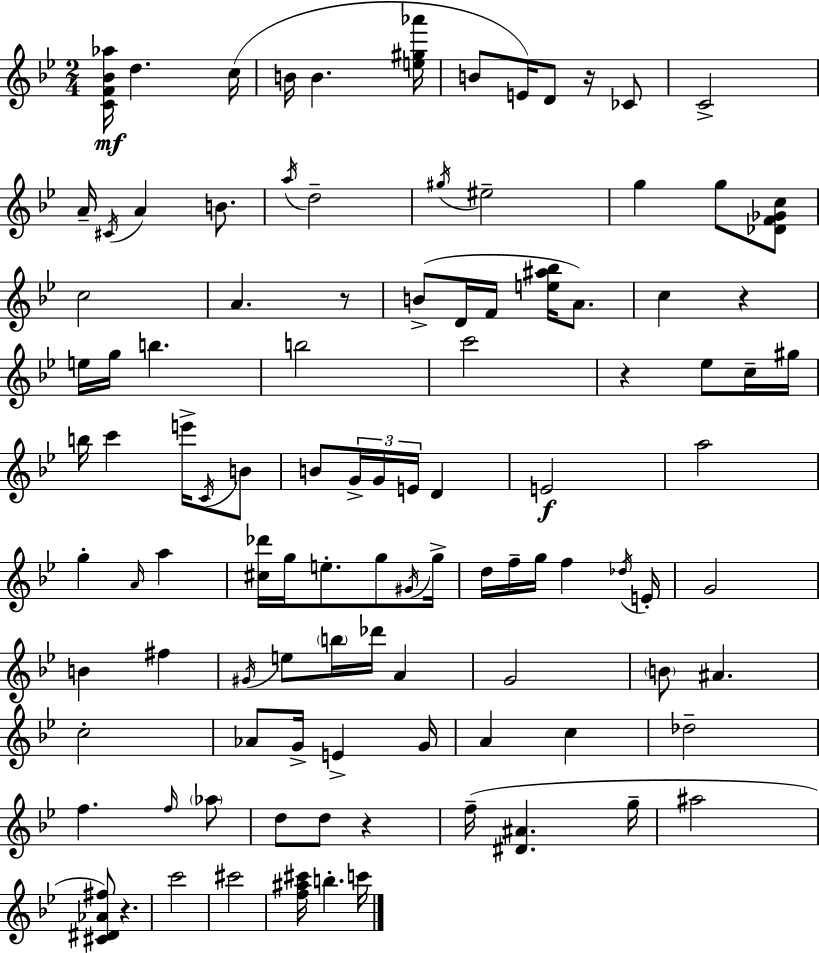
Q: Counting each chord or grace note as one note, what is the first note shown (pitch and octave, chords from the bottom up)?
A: [C4,F4,Bb4,Ab5]